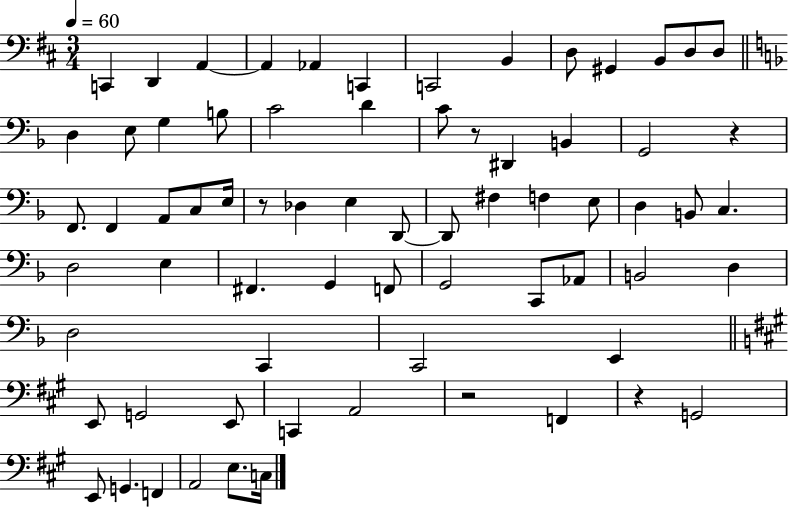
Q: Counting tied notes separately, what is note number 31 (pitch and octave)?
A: D2